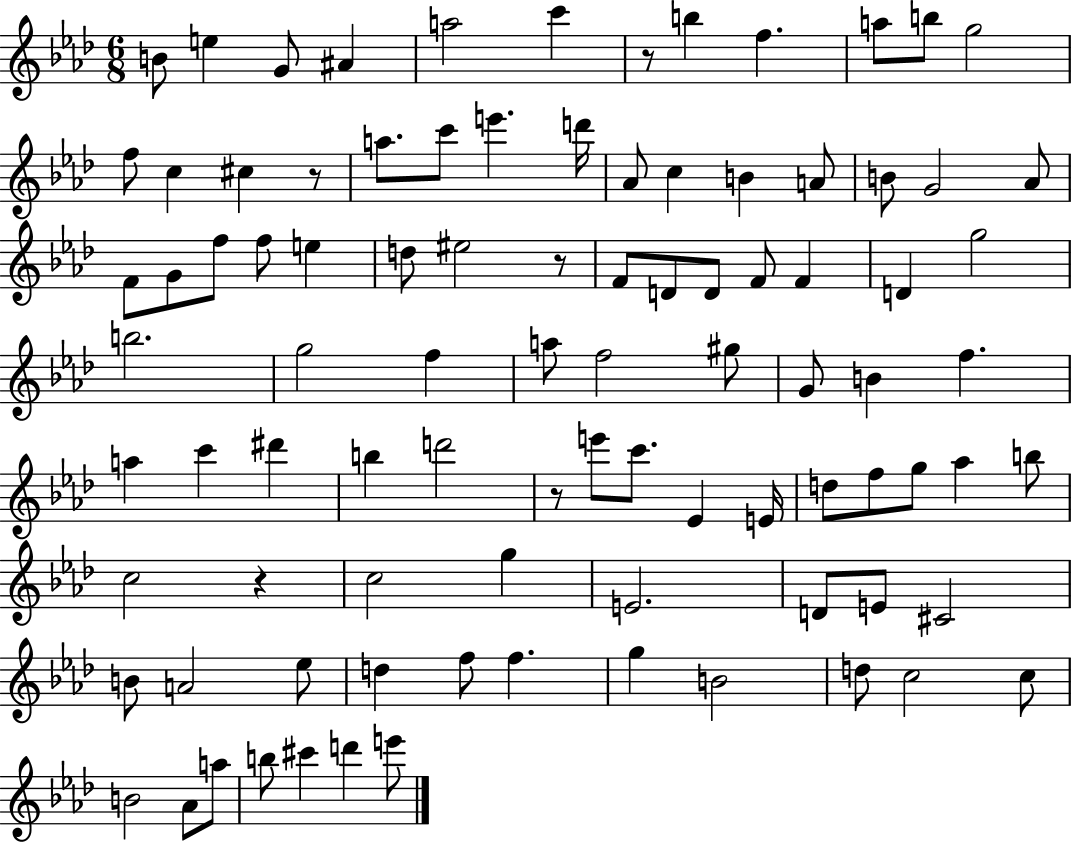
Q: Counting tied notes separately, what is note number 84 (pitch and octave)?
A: B5